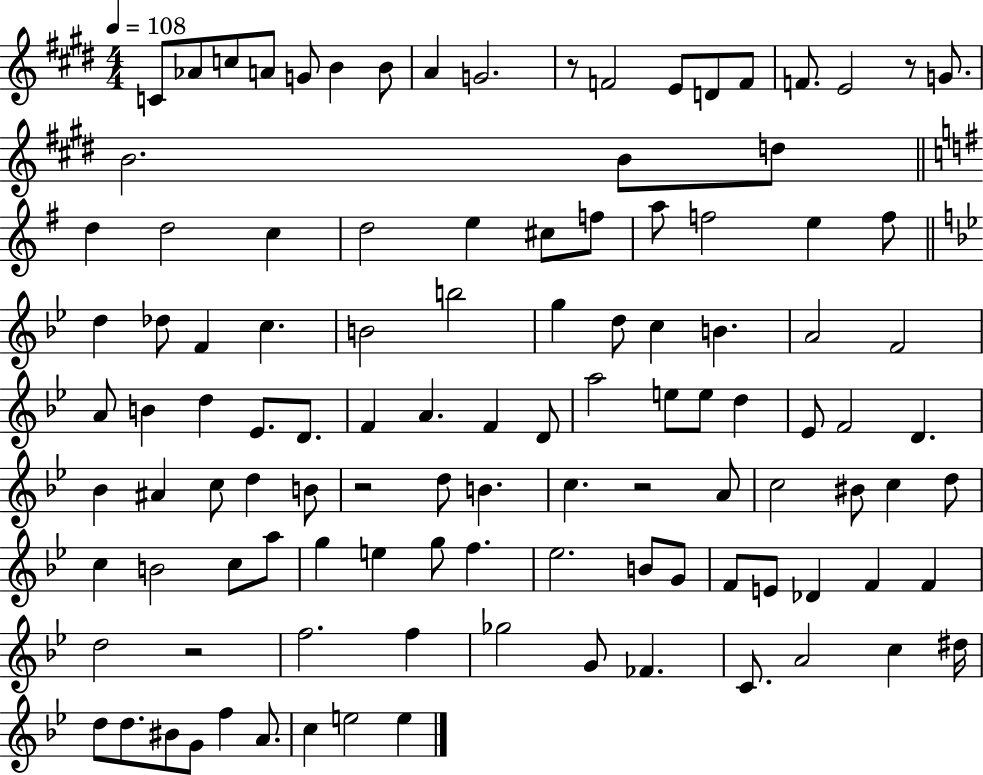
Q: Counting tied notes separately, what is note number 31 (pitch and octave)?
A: D5